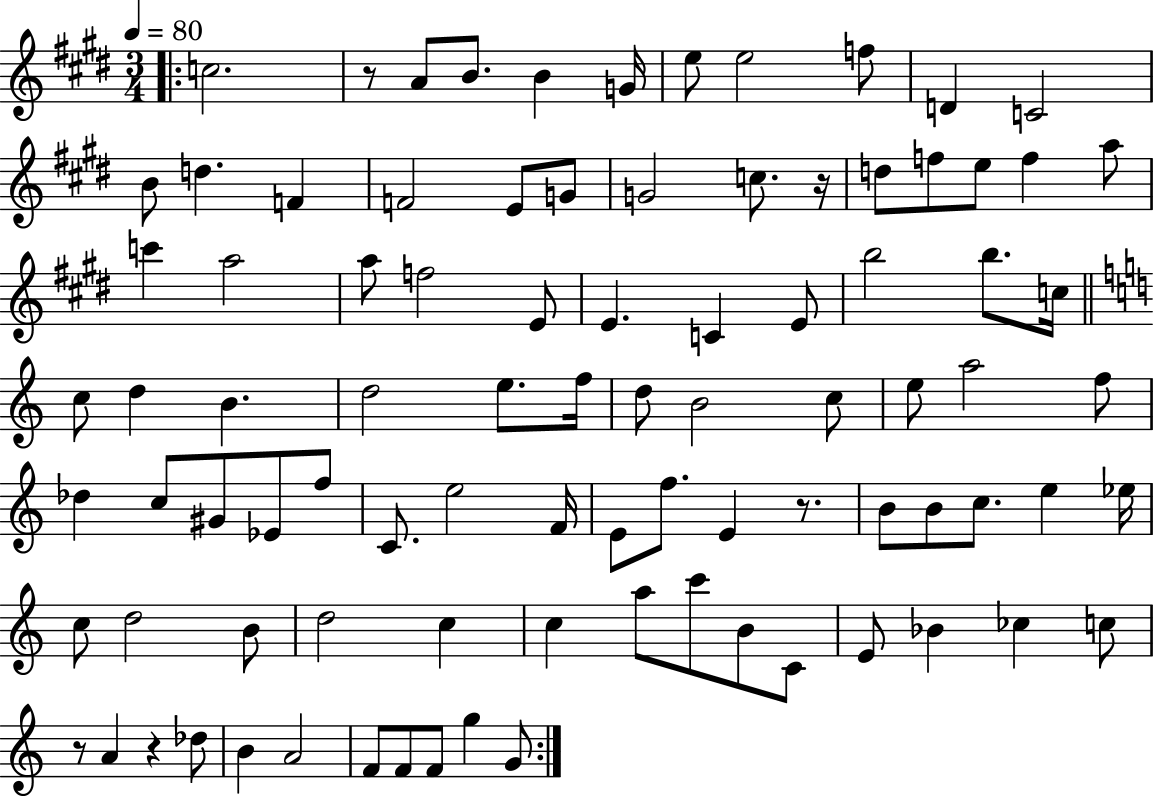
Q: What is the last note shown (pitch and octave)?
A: G4